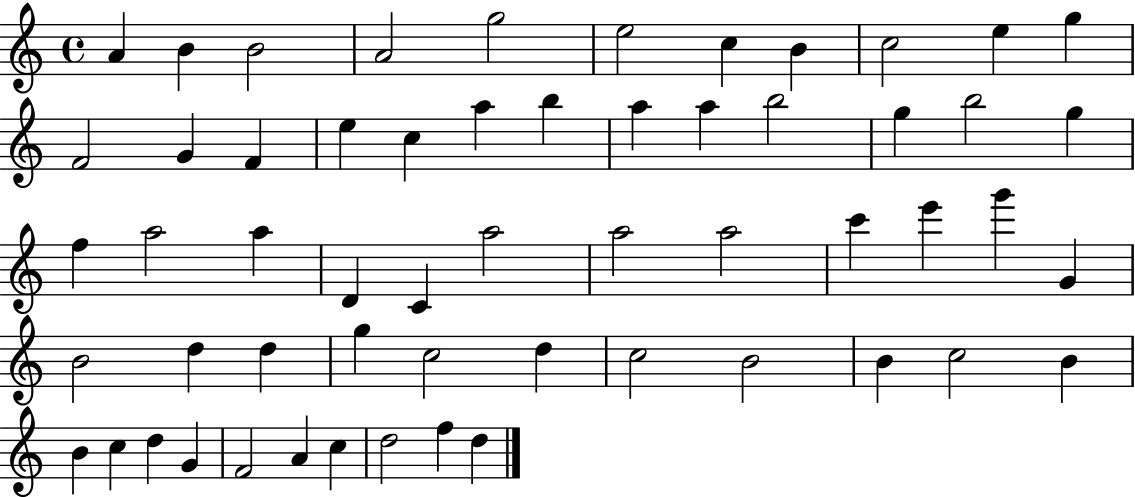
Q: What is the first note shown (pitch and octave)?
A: A4